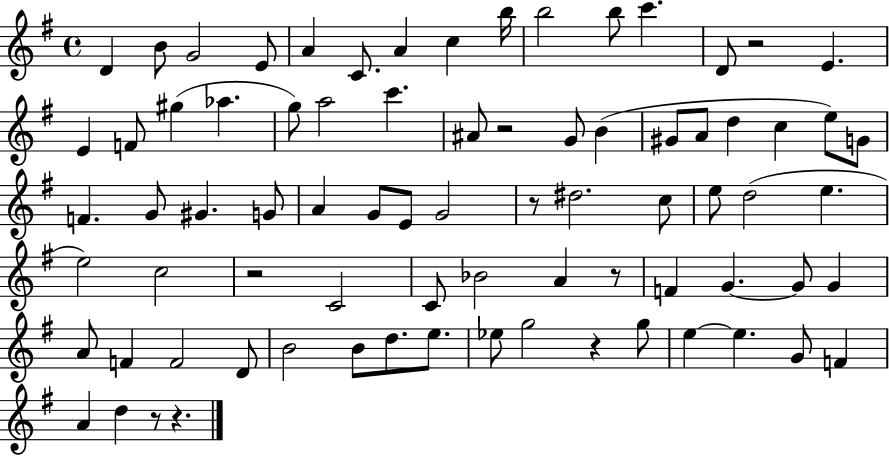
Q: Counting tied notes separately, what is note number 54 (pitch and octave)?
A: A4